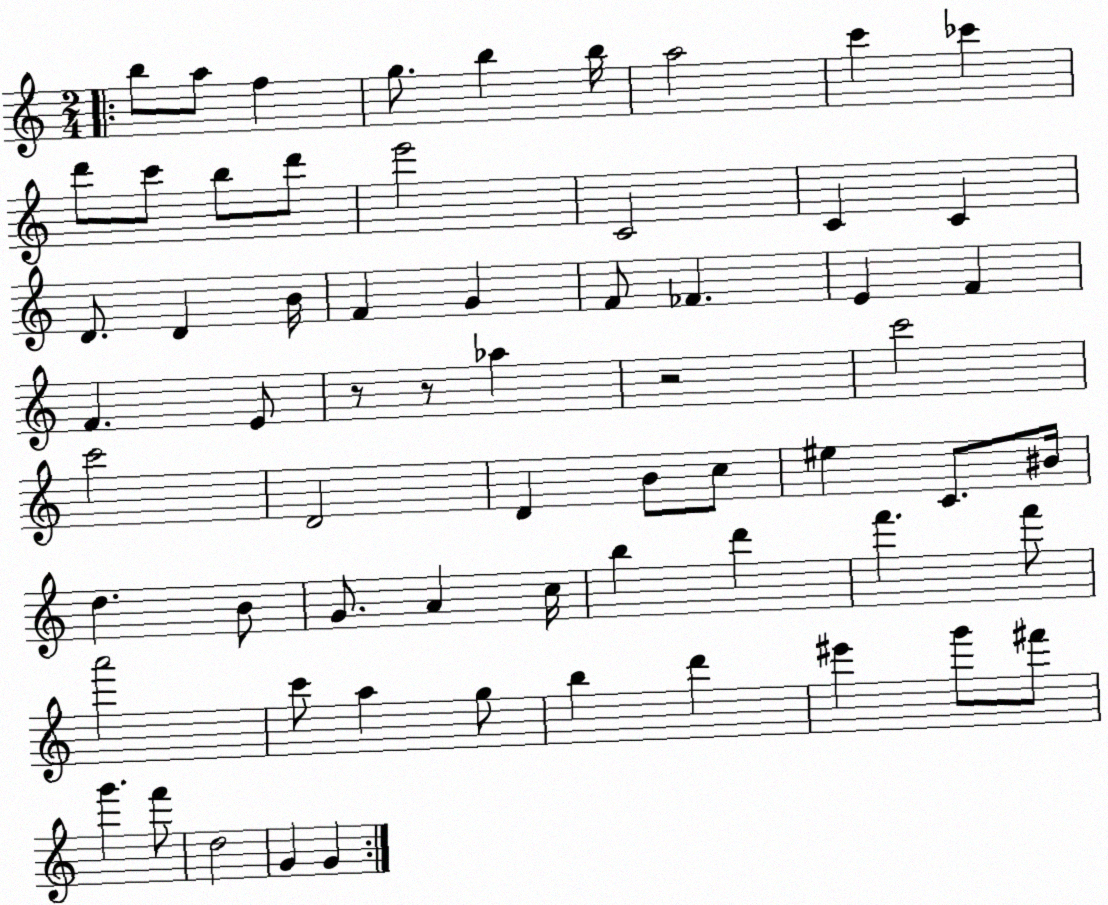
X:1
T:
M:2/4
L:1/8
K:C
|: b a f2 | g3/2 b2 b/2 | a4 | c'2 _c'2 |
d' c' b d' | e'4 | C4 | C2 C2 |
D3/2 D2 B/2 | F2 G2 | F _F3 | E2 F2 |
F3 E | z z _a2 | z4 | c'4 |
c'4 | D4 | D2 B c | ^e2 C3/2 ^B/2 |
d3 B | G3/2 A2 c/2 | b2 d'2 | f'3 f' |
a'4 | c' a2 g | b2 d'2 | ^e'2 g' ^f' |
g'3 f' | d4 | G2 G2 :|